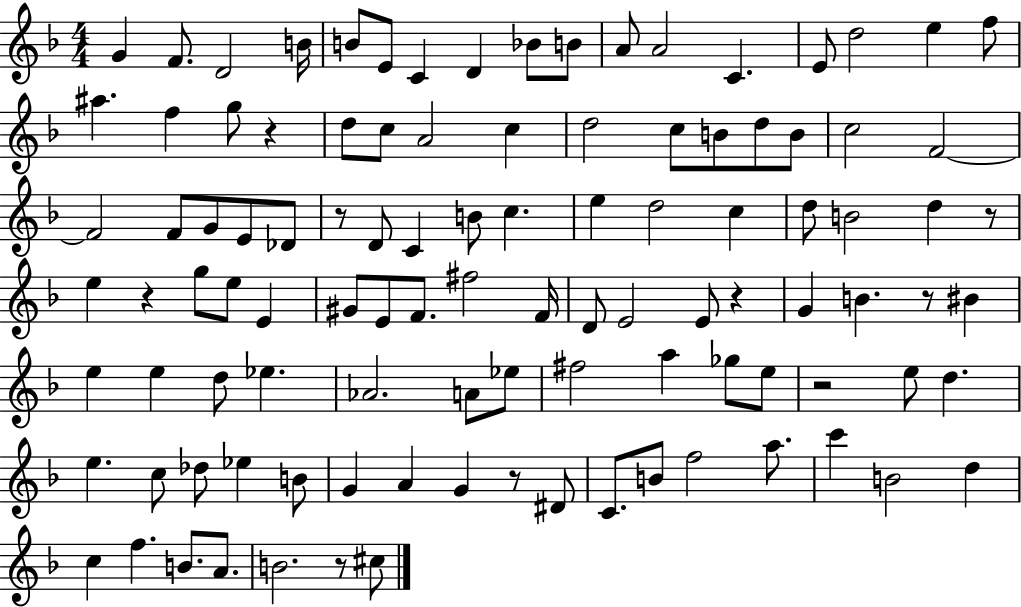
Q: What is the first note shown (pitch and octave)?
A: G4